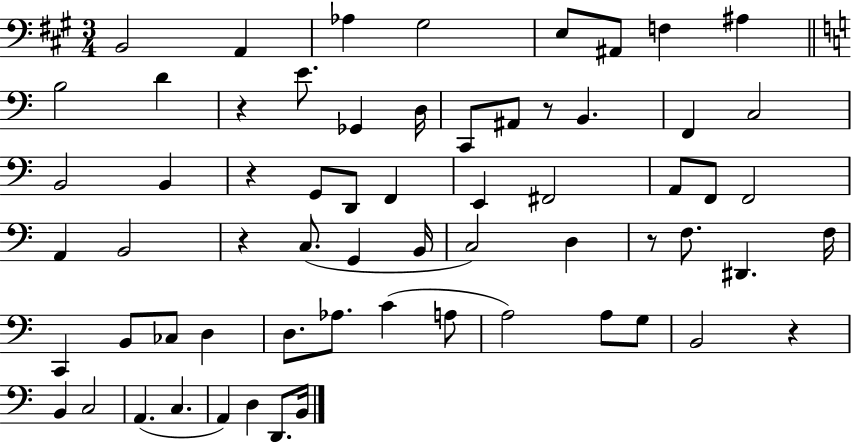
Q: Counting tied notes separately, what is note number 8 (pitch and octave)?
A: A#3